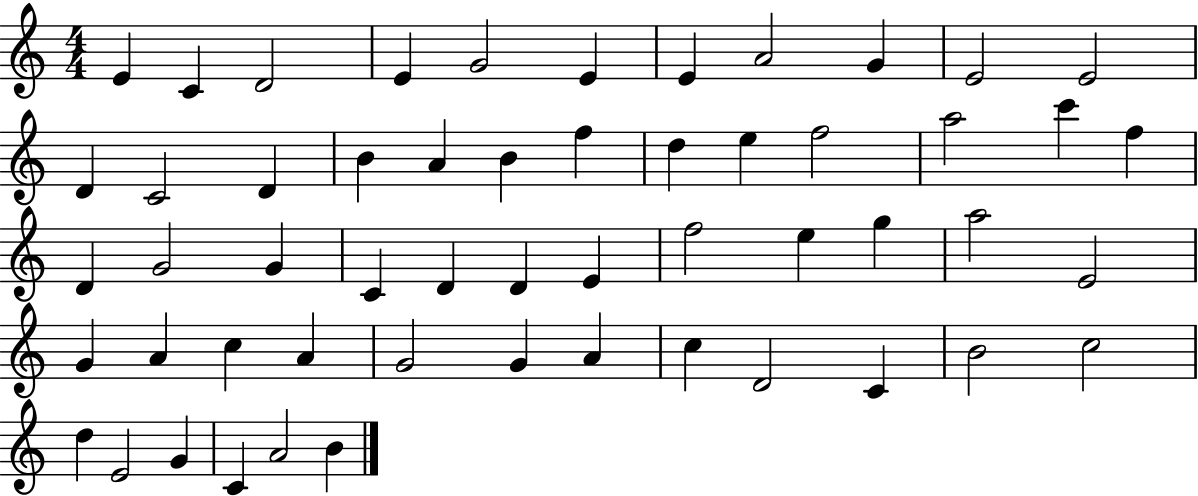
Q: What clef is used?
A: treble